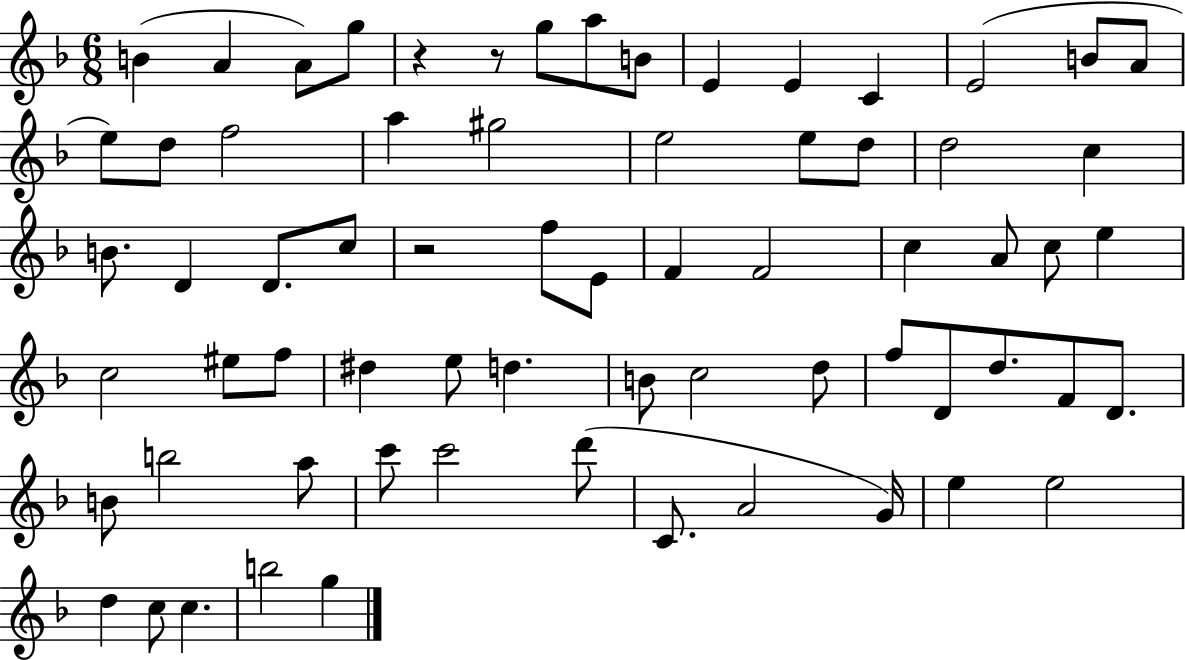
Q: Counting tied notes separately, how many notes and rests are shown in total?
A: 68